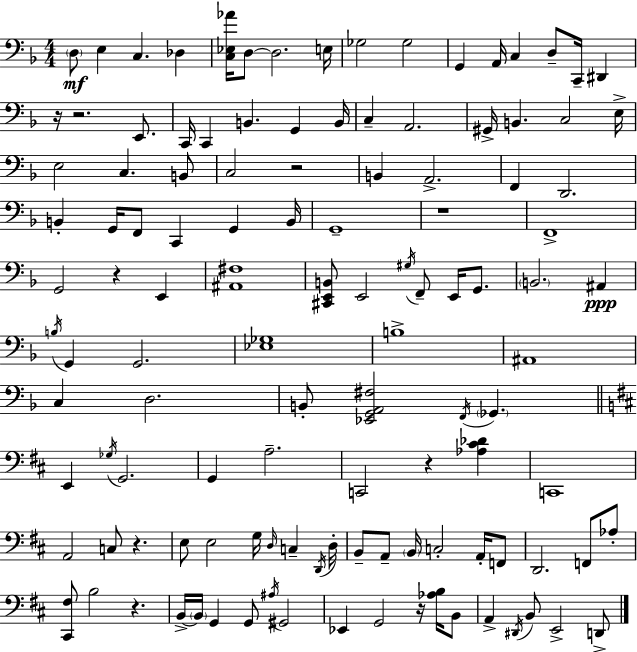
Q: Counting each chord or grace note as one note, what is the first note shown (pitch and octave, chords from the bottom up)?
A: D3